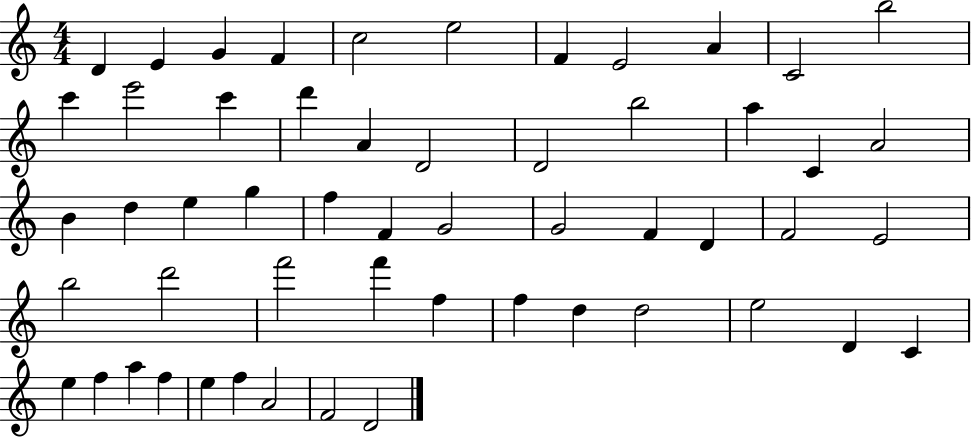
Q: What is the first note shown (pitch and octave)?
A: D4